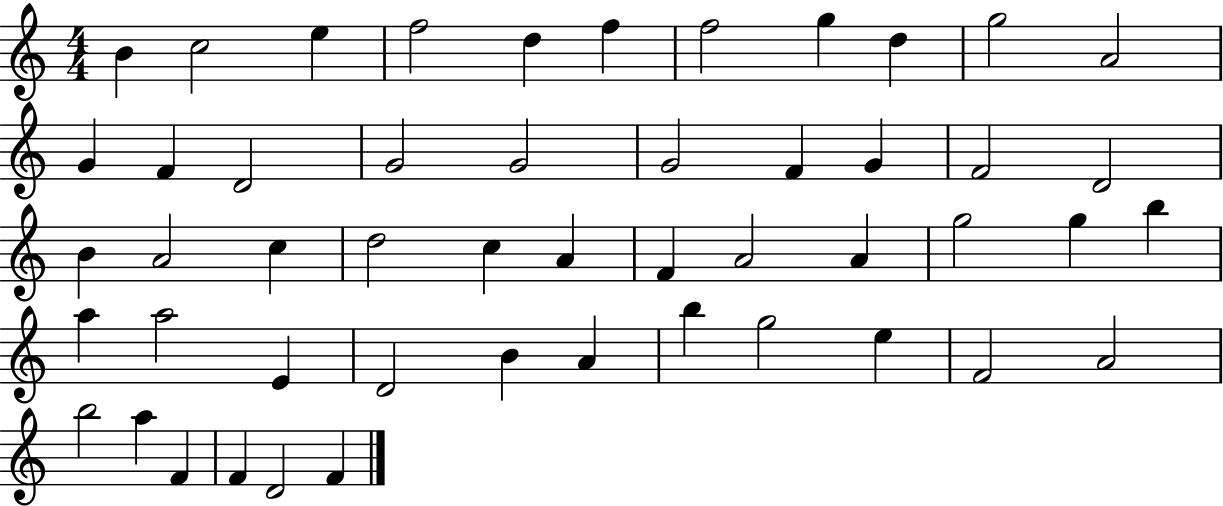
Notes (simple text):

B4/q C5/h E5/q F5/h D5/q F5/q F5/h G5/q D5/q G5/h A4/h G4/q F4/q D4/h G4/h G4/h G4/h F4/q G4/q F4/h D4/h B4/q A4/h C5/q D5/h C5/q A4/q F4/q A4/h A4/q G5/h G5/q B5/q A5/q A5/h E4/q D4/h B4/q A4/q B5/q G5/h E5/q F4/h A4/h B5/h A5/q F4/q F4/q D4/h F4/q